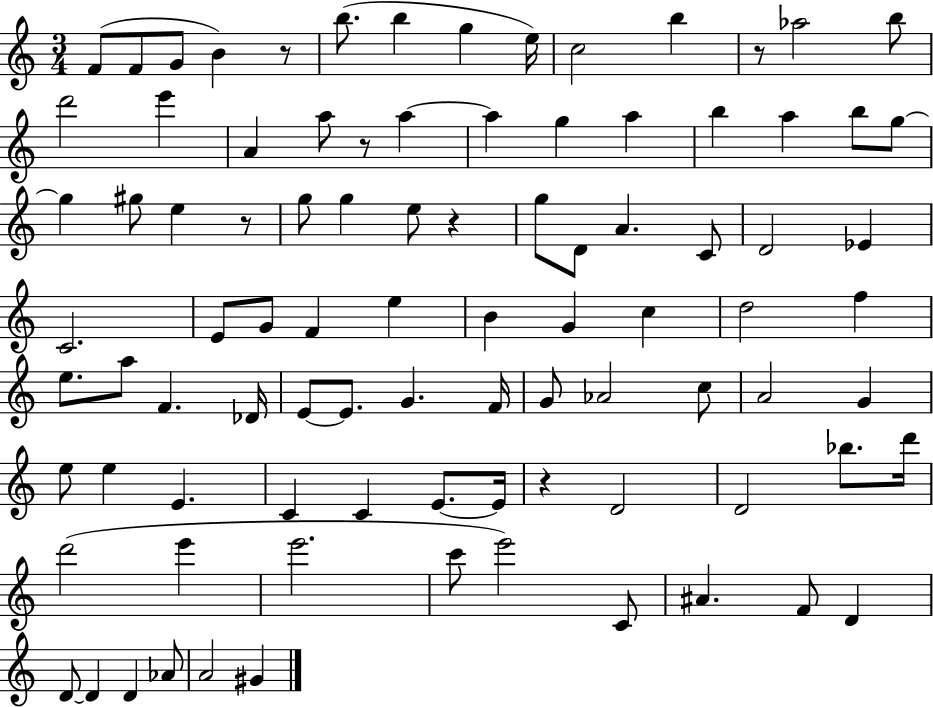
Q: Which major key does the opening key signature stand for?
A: C major